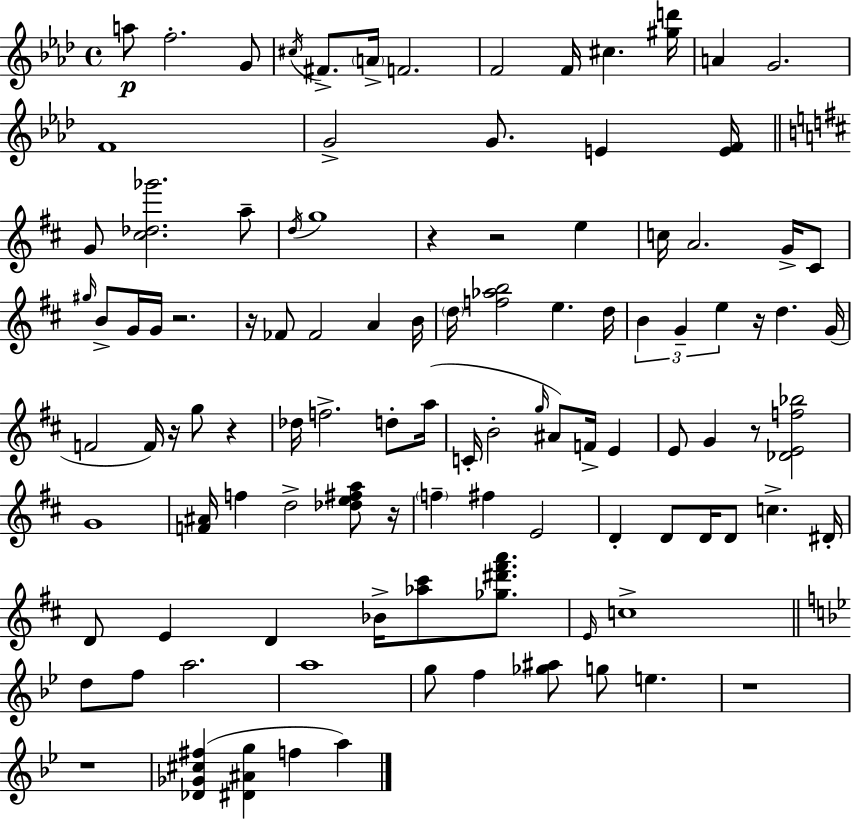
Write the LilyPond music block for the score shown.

{
  \clef treble
  \time 4/4
  \defaultTimeSignature
  \key f \minor
  a''8\p f''2.-. g'8 | \acciaccatura { cis''16 } fis'8.-> \parenthesize a'16-> f'2. | f'2 f'16 cis''4. <gis'' d'''>16 | a'4 g'2. | \break f'1 | g'2-> g'8. e'4 <e' f'>16 | \bar "||" \break \key d \major g'8 <cis'' des'' ges'''>2. a''8-- | \acciaccatura { d''16 } g''1 | r4 r2 e''4 | c''16 a'2. g'16-> cis'8 | \break \grace { gis''16 } b'8-> g'16 g'16 r2. | r16 fes'8 fes'2 a'4 b'16 | \parenthesize d''16 <f'' aes'' b''>2 e''4. d''16 | \tuplet 3/2 { b'4 g'4-- e''4 } r16 d''4. g'16( | \break f'2 f'16) r16 g''8 r4 | des''16 f''2.-> d''8-. a''16( | c'16-. b'2-. \grace { g''16 }) ais'8 f'16-> e'4 | e'8 g'4 r8 <des' e' f'' bes''>2 | \break g'1 | <f' ais'>16 f''4 d''2-> <des'' e'' fis'' a''>8 r16 | \parenthesize f''4-- fis''4 e'2 | d'4-. d'8 d'16 d'8 c''4.-> dis'16-. | \break d'8 e'4 d'4 bes'16-> <aes'' cis'''>8 <ges'' dis''' fis''' a'''>8. | \grace { e'16 } c''1-> | \bar "||" \break \key bes \major d''8 f''8 a''2. | a''1 | g''8 f''4 <ges'' ais''>8 g''8 e''4. | r1 | \break r1 | <des' ges' cis'' fis''>4( <dis' ais' g''>4 f''4 a''4) | \bar "|."
}